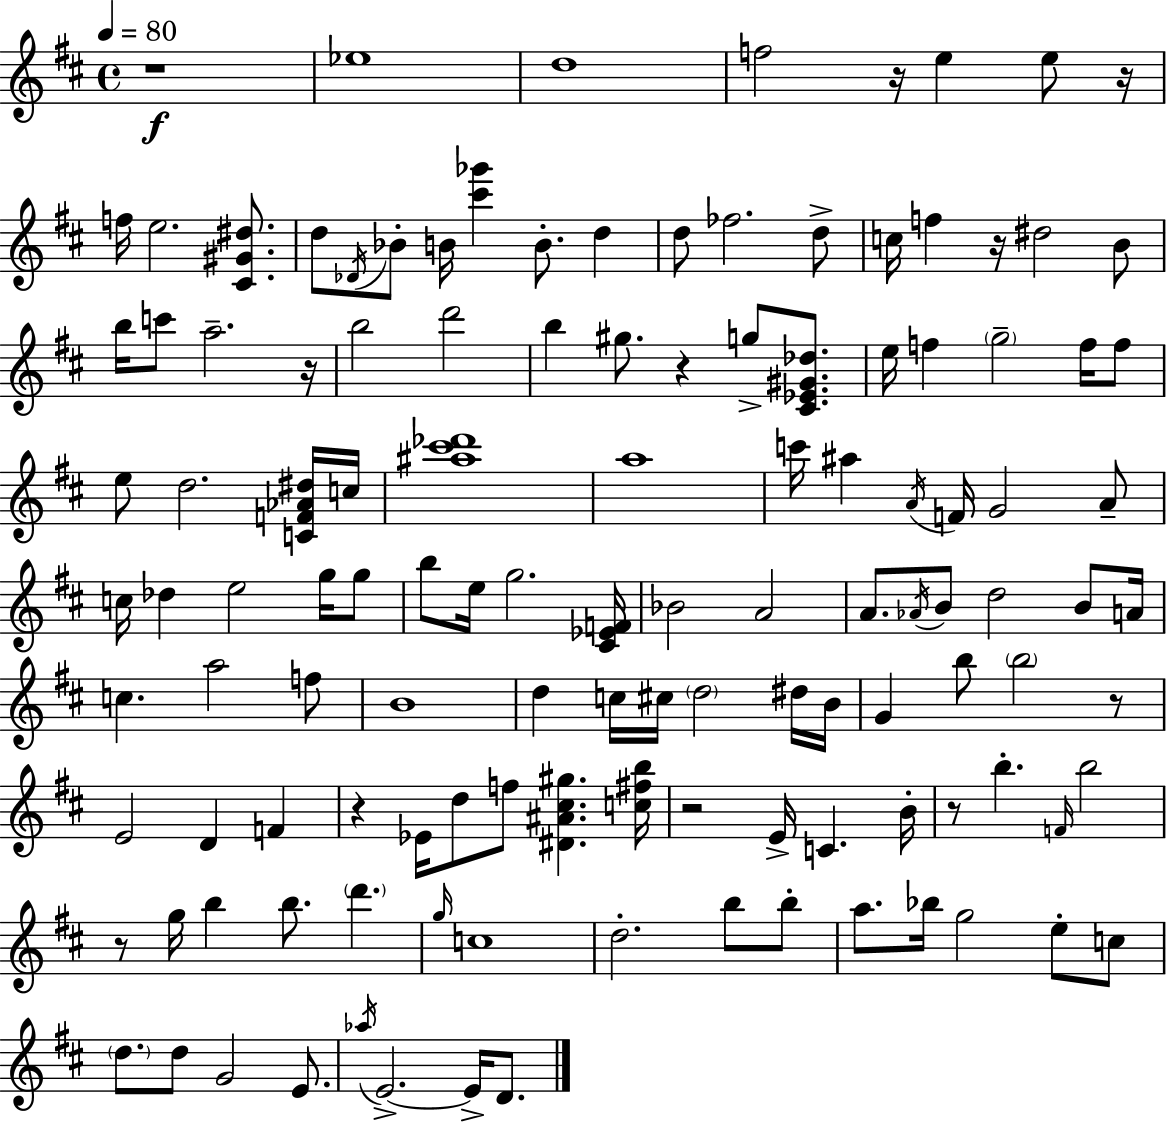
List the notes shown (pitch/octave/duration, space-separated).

R/w Eb5/w D5/w F5/h R/s E5/q E5/e R/s F5/s E5/h. [C#4,G#4,D#5]/e. D5/e {Db4/s} Bb4/e B4/s [C#6,Gb6]/q B4/e. D5/q D5/e Fb5/h. D5/e C5/s F5/q R/s D#5/h B4/e B5/s C6/e A5/h. R/s B5/h D6/h B5/q G#5/e. R/q G5/e [C#4,Eb4,G#4,Db5]/e. E5/s F5/q G5/h F5/s F5/e E5/e D5/h. [C4,F4,Ab4,D#5]/s C5/s [A#5,C#6,Db6]/w A5/w C6/s A#5/q {A4/s} F4/s G4/h A4/e C5/s Db5/q E5/h G5/s G5/e B5/e E5/s G5/h. [C#4,Eb4,F4]/s Bb4/h A4/h A4/e. {Ab4/s} B4/e D5/h B4/e A4/s C5/q. A5/h F5/e B4/w D5/q C5/s C#5/s D5/h D#5/s B4/s G4/q B5/e B5/h R/e E4/h D4/q F4/q R/q Eb4/s D5/e F5/e [D#4,A#4,C#5,G#5]/q. [C5,F#5,B5]/s R/h E4/s C4/q. B4/s R/e B5/q. {F4/s} B5/h R/e G5/s B5/q B5/e. D6/q. {G5/s} C5/w D5/h. B5/e B5/e A5/e. Bb5/s G5/h E5/e C5/e D5/e. D5/e G4/h E4/e. {Ab5/s} E4/h. E4/s D4/e.